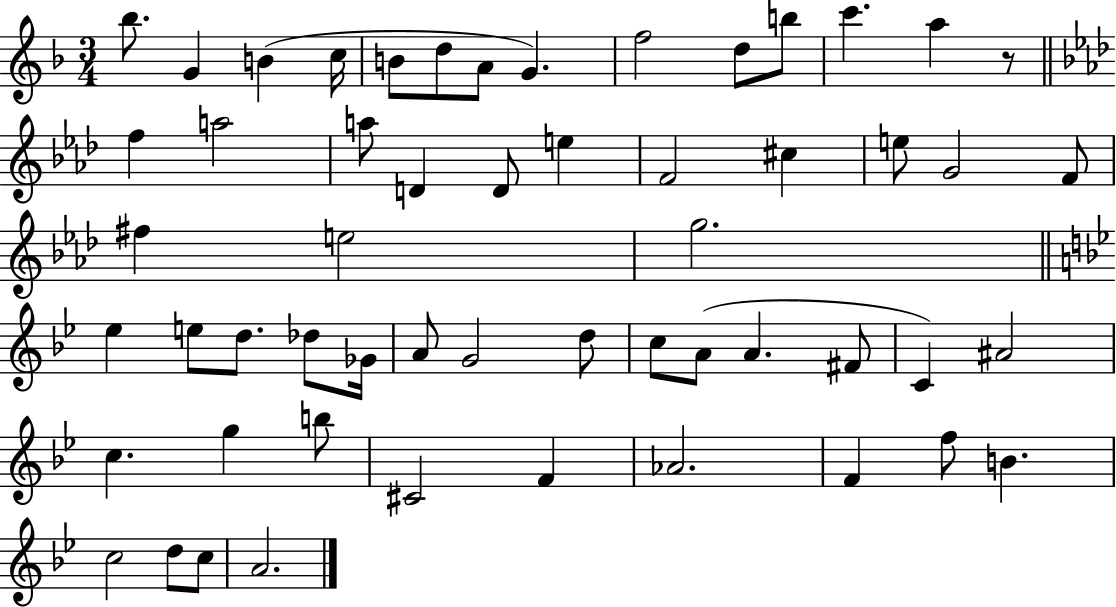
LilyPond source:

{
  \clef treble
  \numericTimeSignature
  \time 3/4
  \key f \major
  bes''8. g'4 b'4( c''16 | b'8 d''8 a'8 g'4.) | f''2 d''8 b''8 | c'''4. a''4 r8 | \break \bar "||" \break \key f \minor f''4 a''2 | a''8 d'4 d'8 e''4 | f'2 cis''4 | e''8 g'2 f'8 | \break fis''4 e''2 | g''2. | \bar "||" \break \key bes \major ees''4 e''8 d''8. des''8 ges'16 | a'8 g'2 d''8 | c''8 a'8( a'4. fis'8 | c'4) ais'2 | \break c''4. g''4 b''8 | cis'2 f'4 | aes'2. | f'4 f''8 b'4. | \break c''2 d''8 c''8 | a'2. | \bar "|."
}